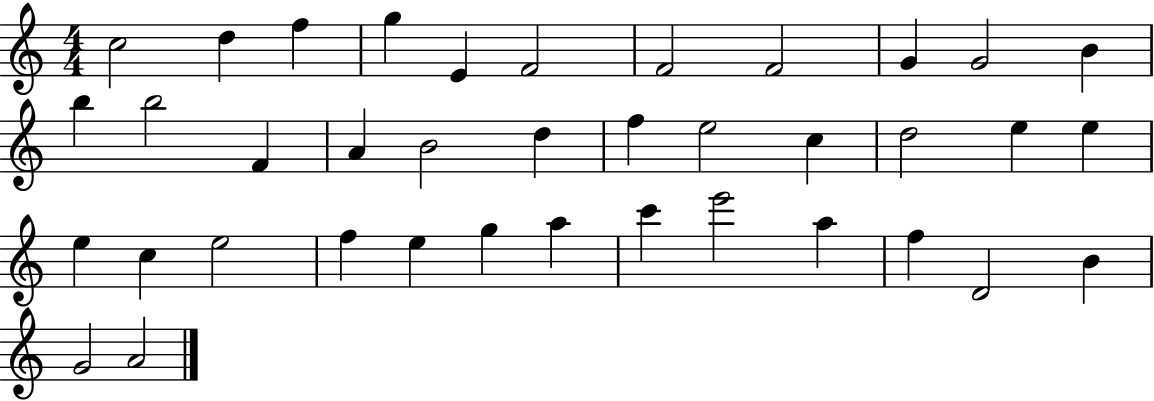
{
  \clef treble
  \numericTimeSignature
  \time 4/4
  \key c \major
  c''2 d''4 f''4 | g''4 e'4 f'2 | f'2 f'2 | g'4 g'2 b'4 | \break b''4 b''2 f'4 | a'4 b'2 d''4 | f''4 e''2 c''4 | d''2 e''4 e''4 | \break e''4 c''4 e''2 | f''4 e''4 g''4 a''4 | c'''4 e'''2 a''4 | f''4 d'2 b'4 | \break g'2 a'2 | \bar "|."
}